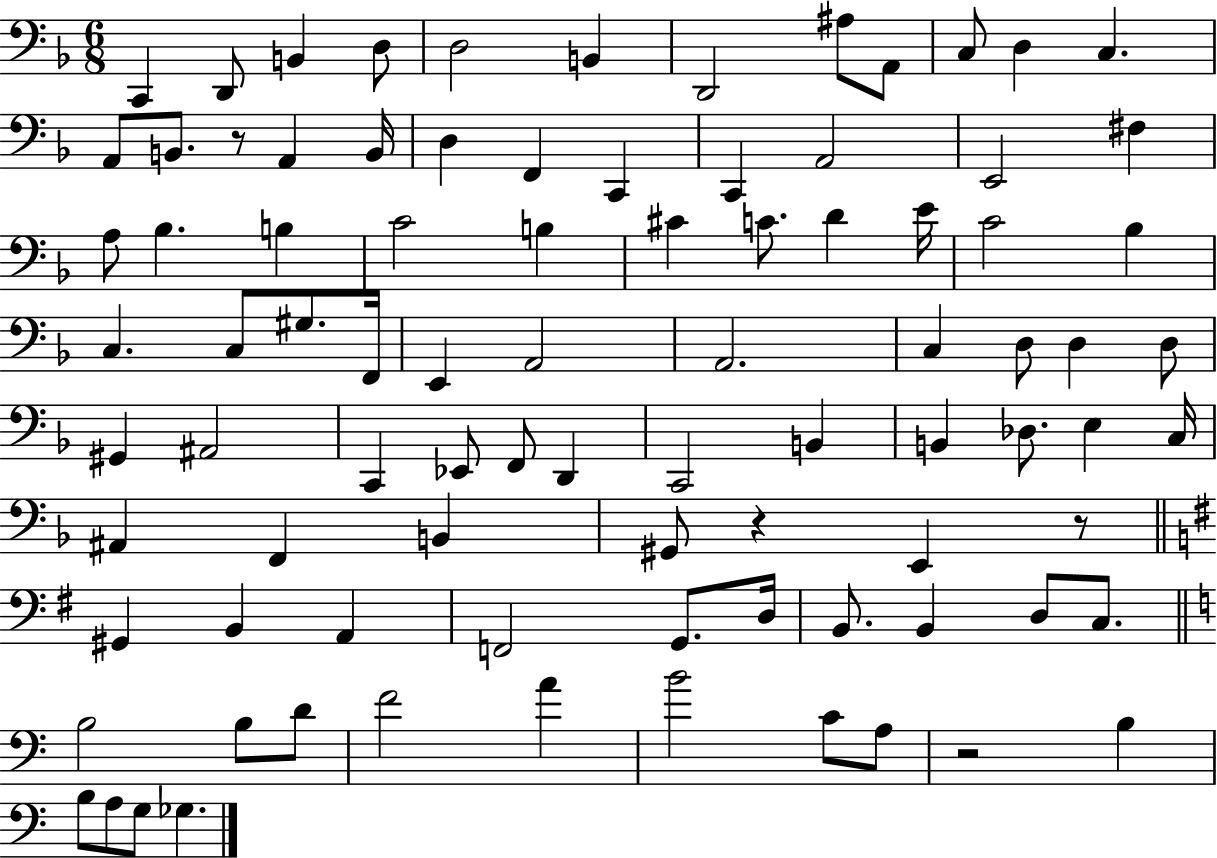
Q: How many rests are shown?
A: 4